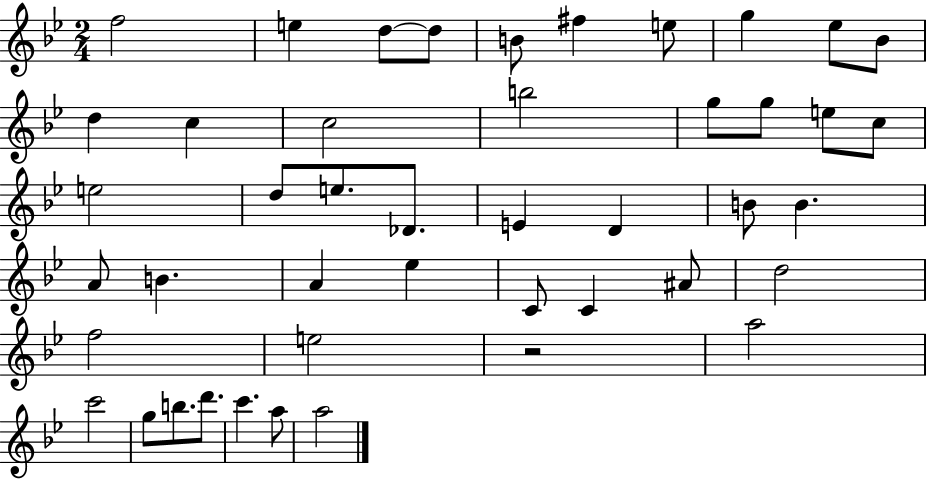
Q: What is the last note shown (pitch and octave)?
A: A5